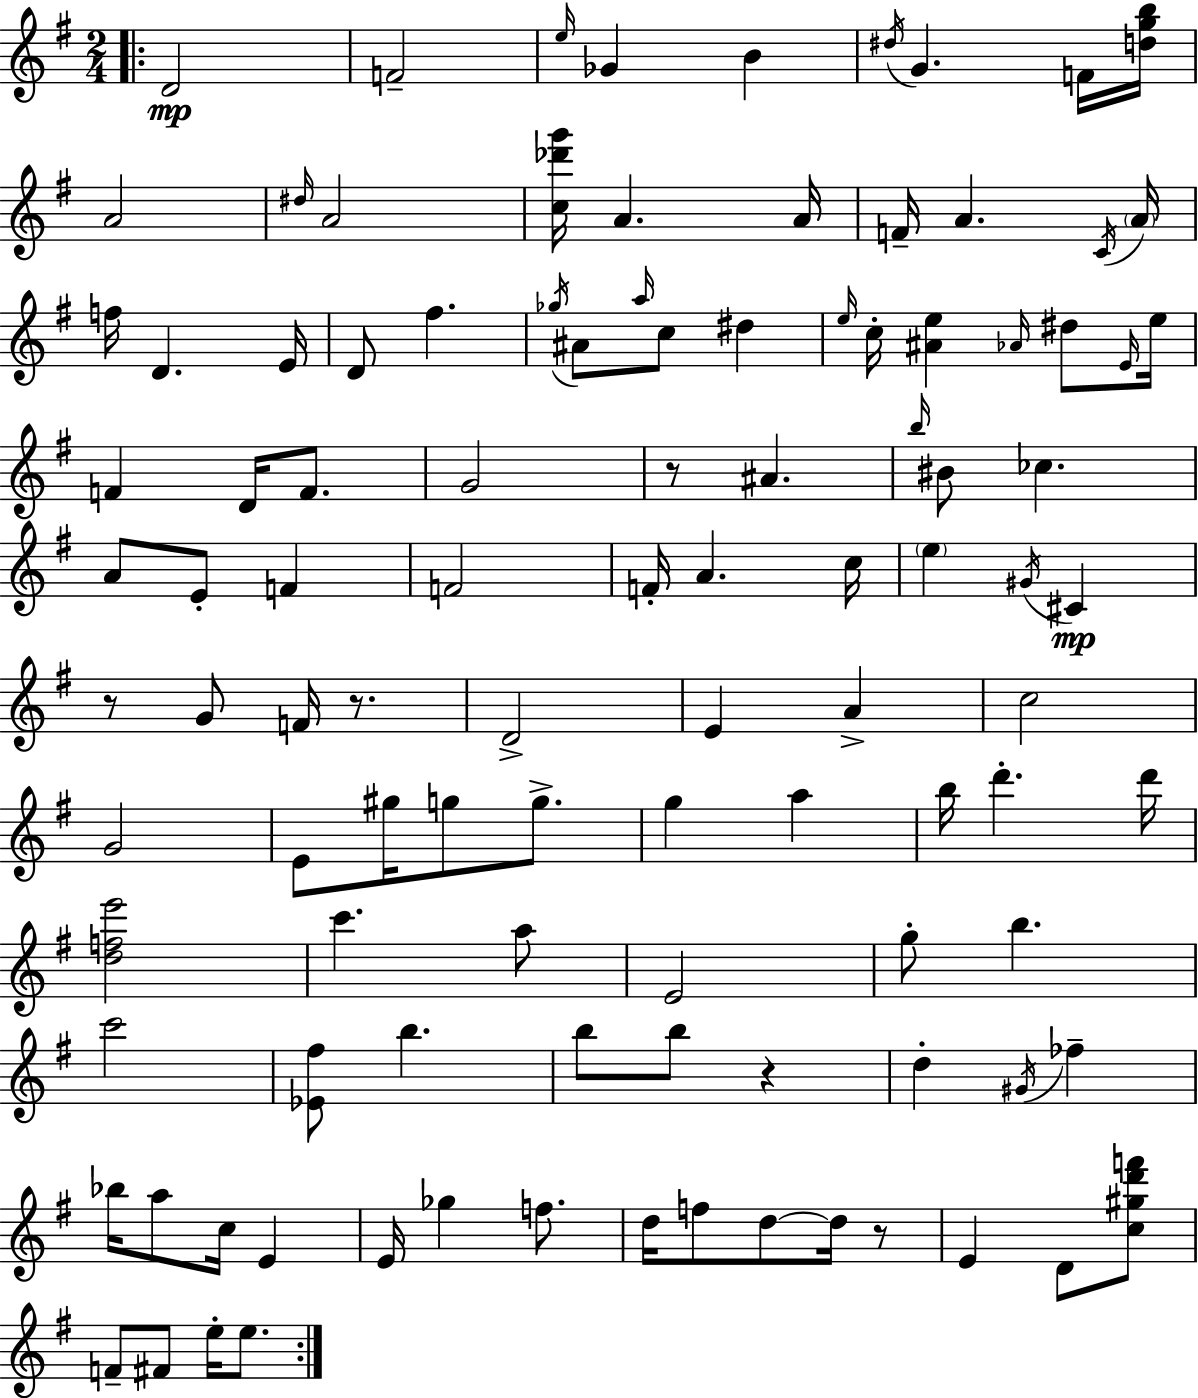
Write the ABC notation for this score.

X:1
T:
M:2/4
L:1/8
K:Em
|: !mp!D4 | !tenuto!=F4 | {e/2} _G2 B2 | {/^d/2} G3 =F/2 [=dgb]/2 |
A4 | {^d/2} A4 | [c_d'g']/2 A3 A/2 | !tenuto!=F/2 A3 {/C/2} A/2 |
=f/2 D3 E/2 | D f3 | {/_g/2} ^A {=a/2} c ^d2 | {e/2} .c/2 [^Ae]2 {_A/2} ^d {E/2} e/2 |
=F2 D/2 =F3/2 | G4 | z ^A3 | {b/2} ^B _c3 |
A .E =F2 | =F4 | .=F/2 A3 c/2 | e2 {/^G/2} !mp!^C2 |
z G =F/2 z3/2 | !accent!D4 | E2 !accent!A2 | c4 |
G4 | E ^g/2 =g !accent!=g3/2 | g2 a2 | b/2 .d'3 d'/2 |
[d=fe']4 | c'3 a | E4 | .g b3 |
c'4 | [_Ef] b3 | b b z2 | .d2 {/^G/2} !tenuto!_f2 |
_b/2 a c/2 E2 | E/2 _g2 =f3/2 | d/2 =f d- d/2 z | E2 D [c^gd'=f'] |
!tenuto!=F ^F .e/2 e3/2 :|